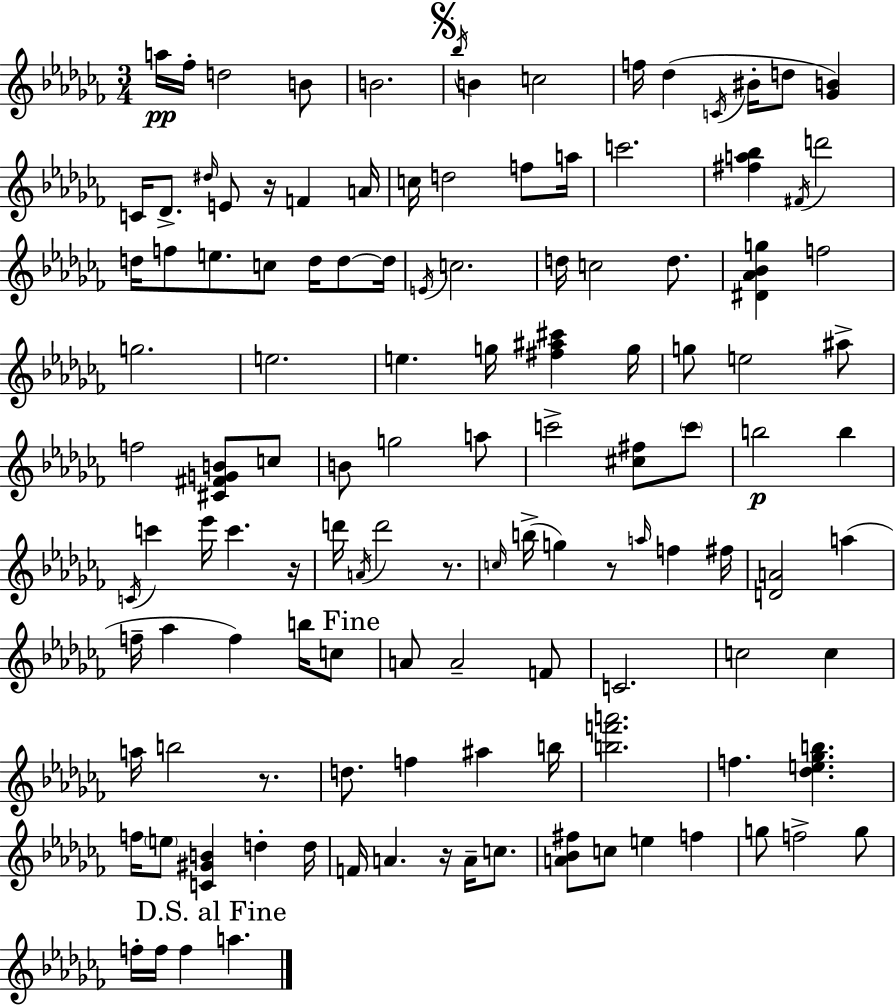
A5/s Fb5/s D5/h B4/e B4/h. {Bb5/s} B4/q C5/h F5/s Db5/q {C4/s} B#4/s D5/e [Gb4,B4]/q C4/s Db4/e. {D#5/s} E4/e R/s F4/q A4/s C5/s D5/h F5/e A5/s C6/h. [F#5,A5,Bb5]/q {F#4/s} D6/h D5/s F5/e E5/e. C5/e D5/s D5/e D5/s {E4/s} C5/h. D5/s C5/h D5/e. [D#4,Ab4,Bb4,G5]/q F5/h G5/h. E5/h. E5/q. G5/s [F#5,A#5,C#6]/q G5/s G5/e E5/h A#5/e F5/h [C#4,F#4,G4,B4]/e C5/e B4/e G5/h A5/e C6/h [C#5,F#5]/e C6/e B5/h B5/q {C4/s} C6/q Eb6/s C6/q. R/s D6/s {A4/s} D6/h R/e. {C5/s} B5/s G5/q R/e {A5/s} F5/q F#5/s [D4,A4]/h A5/q F5/s Ab5/q F5/q B5/s C5/e A4/e A4/h F4/e C4/h. C5/h C5/q A5/s B5/h R/e. D5/e. F5/q A#5/q B5/s [B5,F6,A6]/h. F5/q. [Db5,E5,Gb5,B5]/q. F5/s E5/e [C4,G#4,B4]/q D5/q D5/s F4/s A4/q. R/s A4/s C5/e. [A4,Bb4,F#5]/e C5/e E5/q F5/q G5/e F5/h G5/e F5/s F5/s F5/q A5/q.